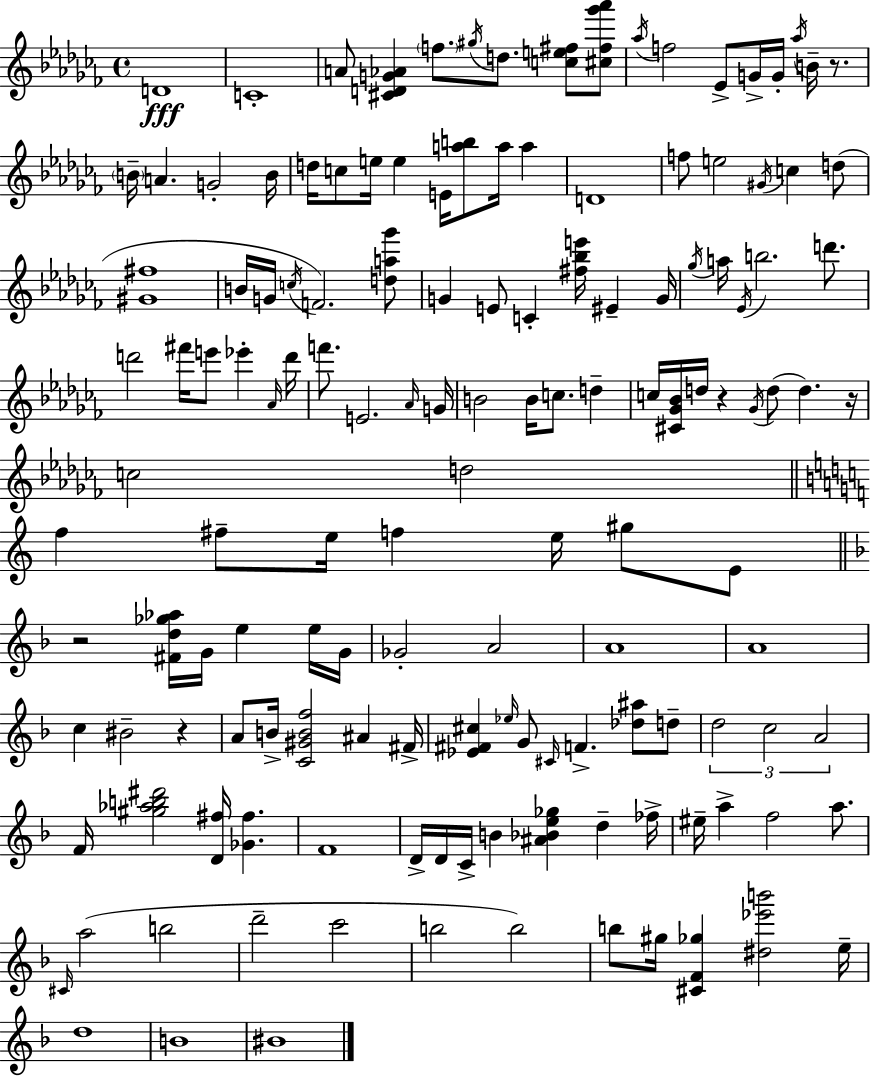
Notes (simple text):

D4/w C4/w A4/e [C#4,D4,G4,Ab4]/q F5/e. {G#5/s} D5/e. [C5,E5,F#5]/e [C#5,F#5,Gb6,Ab6]/e {Ab5/s} F5/h Eb4/e G4/s G4/s {Ab5/s} B4/s R/e. B4/s A4/q. G4/h B4/s D5/s C5/e E5/s E5/q E4/s [A5,B5]/e A5/s A5/q D4/w F5/e E5/h {G#4/s} C5/q D5/e [G#4,F#5]/w B4/s G4/s {C5/s} F4/h. [D5,A5,Gb6]/e G4/q E4/e C4/q [F#5,Bb5,E6]/s E#4/q G4/s {Gb5/s} A5/s {Eb4/s} B5/h. D6/e. D6/h F#6/s E6/e Eb6/q {Ab4/s} D6/s F6/e. E4/h. {Ab4/s} G4/s B4/h B4/s C5/e. D5/q C5/s [C#4,Gb4,Bb4]/s D5/s R/q {Gb4/s} D5/e D5/q. R/s C5/h D5/h F5/q F#5/e E5/s F5/q E5/s G#5/e E4/e R/h [F#4,D5,Gb5,Ab5]/s G4/s E5/q E5/s G4/s Gb4/h A4/h A4/w A4/w C5/q B#4/h R/q A4/e B4/s [C4,G#4,B4,F5]/h A#4/q F#4/s [Eb4,F#4,C#5]/q {Eb5/s} G4/e {C#4/s} F4/q. [Db5,A#5]/e D5/e 3(D5/h C5/h A4/h) F4/s [G#5,Ab5,B5,D#6]/h [D4,F#5]/s [Gb4,F#5]/q. F4/w D4/s D4/s C4/s B4/q [A#4,Bb4,E5,Gb5]/q D5/q Fb5/s E#5/s A5/q F5/h A5/e. {C#4/s} A5/h B5/h D6/h C6/h B5/h B5/h B5/e G#5/s [C#4,F4,Gb5]/q [D#5,Eb6,B6]/h E5/s D5/w B4/w B#4/w